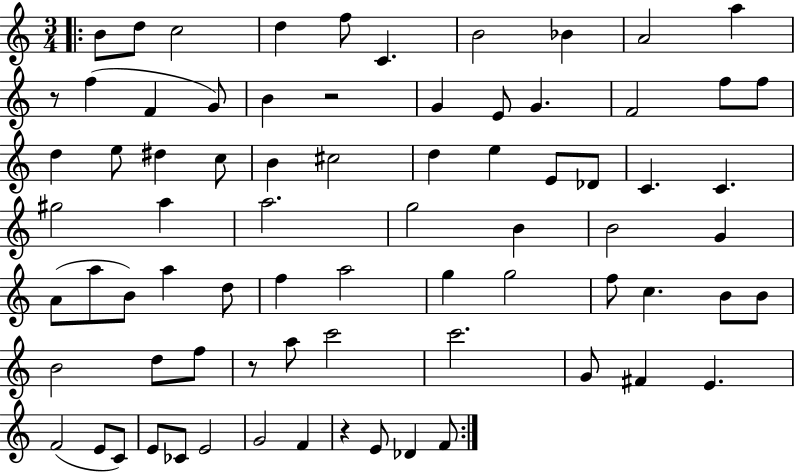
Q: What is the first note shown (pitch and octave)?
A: B4